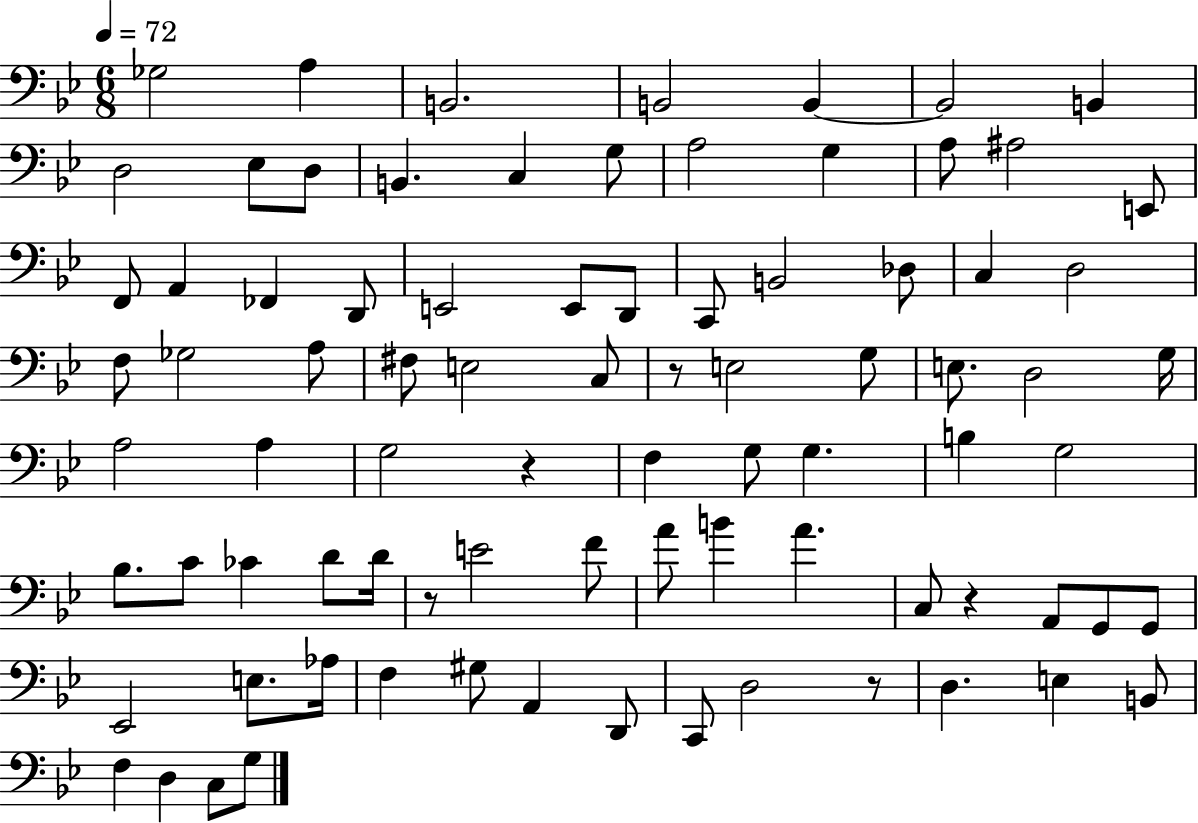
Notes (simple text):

Gb3/h A3/q B2/h. B2/h B2/q B2/h B2/q D3/h Eb3/e D3/e B2/q. C3/q G3/e A3/h G3/q A3/e A#3/h E2/e F2/e A2/q Fb2/q D2/e E2/h E2/e D2/e C2/e B2/h Db3/e C3/q D3/h F3/e Gb3/h A3/e F#3/e E3/h C3/e R/e E3/h G3/e E3/e. D3/h G3/s A3/h A3/q G3/h R/q F3/q G3/e G3/q. B3/q G3/h Bb3/e. C4/e Cb4/q D4/e D4/s R/e E4/h F4/e A4/e B4/q A4/q. C3/e R/q A2/e G2/e G2/e Eb2/h E3/e. Ab3/s F3/q G#3/e A2/q D2/e C2/e D3/h R/e D3/q. E3/q B2/e F3/q D3/q C3/e G3/e